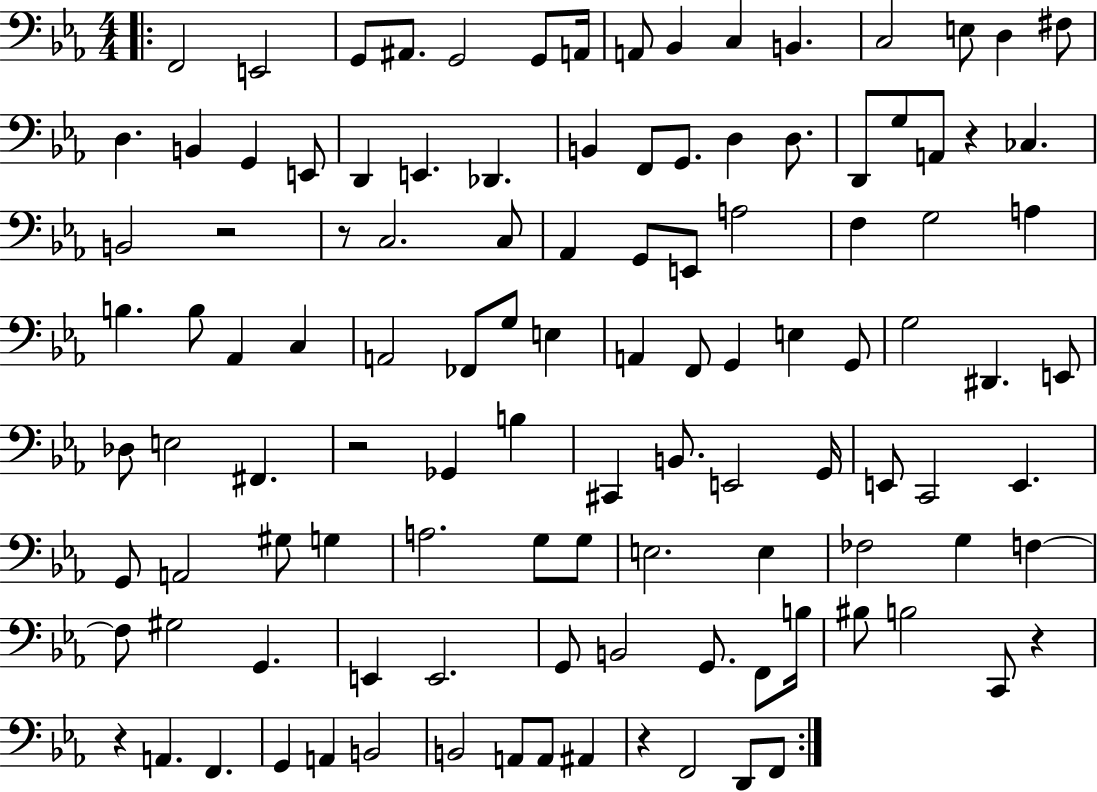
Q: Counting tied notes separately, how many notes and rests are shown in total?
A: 113